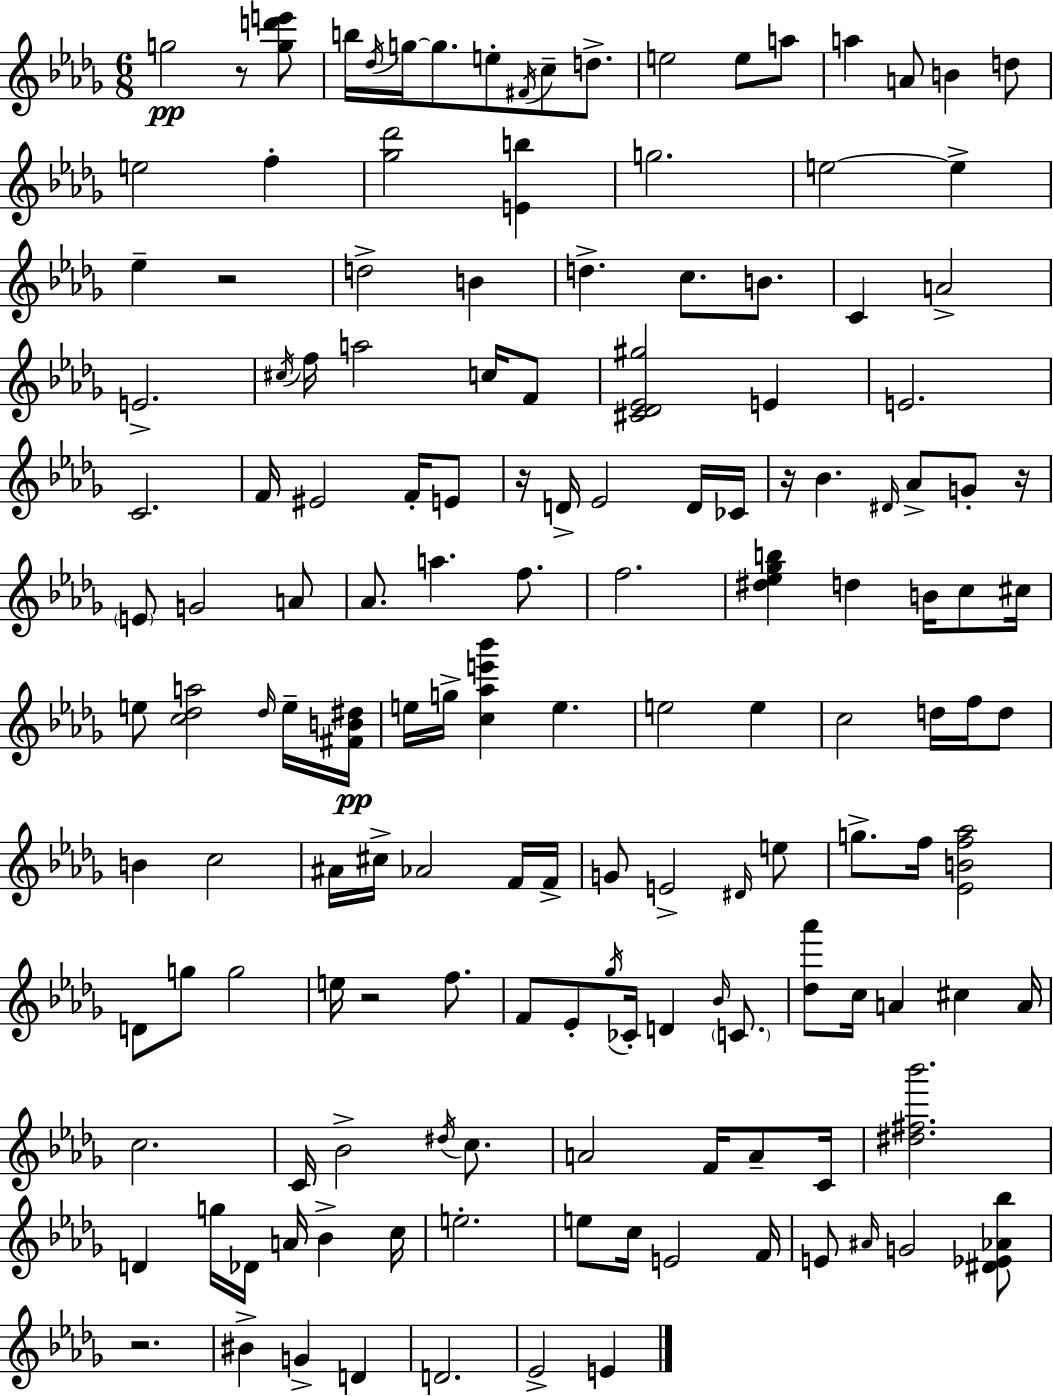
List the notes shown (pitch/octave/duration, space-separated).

G5/h R/e [G5,D6,E6]/e B5/s {Db5/s} G5/s G5/e. E5/e {F#4/s} C5/e D5/e. E5/h E5/e A5/e A5/q A4/e B4/q D5/e E5/h F5/q [Gb5,Db6]/h [E4,B5]/q G5/h. E5/h E5/q Eb5/q R/h D5/h B4/q D5/q. C5/e. B4/e. C4/q A4/h E4/h. {C#5/s} F5/s A5/h C5/s F4/e [C#4,Db4,Eb4,G#5]/h E4/q E4/h. C4/h. F4/s E#4/h F4/s E4/e R/s D4/s Eb4/h D4/s Cb4/s R/s Bb4/q. {D#4/s} Ab4/e G4/e R/s E4/e G4/h A4/e Ab4/e. A5/q. F5/e. F5/h. [D#5,Eb5,Gb5,B5]/q D5/q B4/s C5/e C#5/s E5/e [C5,Db5,A5]/h {Db5/s} E5/s [F#4,B4,D#5]/s E5/s G5/s [C5,Ab5,E6,Bb6]/q E5/q. E5/h E5/q C5/h D5/s F5/s D5/e B4/q C5/h A#4/s C#5/s Ab4/h F4/s F4/s G4/e E4/h {D#4/s} E5/e G5/e. F5/s [Eb4,B4,F5,Ab5]/h D4/e G5/e G5/h E5/s R/h F5/e. F4/e Eb4/e {Gb5/s} Cb4/s D4/q {Bb4/s} C4/e. [Db5,Ab6]/e C5/s A4/q C#5/q A4/s C5/h. C4/s Bb4/h {D#5/s} C5/e. A4/h F4/s A4/e C4/s [D#5,F#5,Bb6]/h. D4/q G5/s Db4/s A4/s Bb4/q C5/s E5/h. E5/e C5/s E4/h F4/s E4/e {A#4/s} G4/h [D#4,Eb4,Ab4,Bb5]/e R/h. B#4/q G4/q D4/q D4/h. Eb4/h E4/q